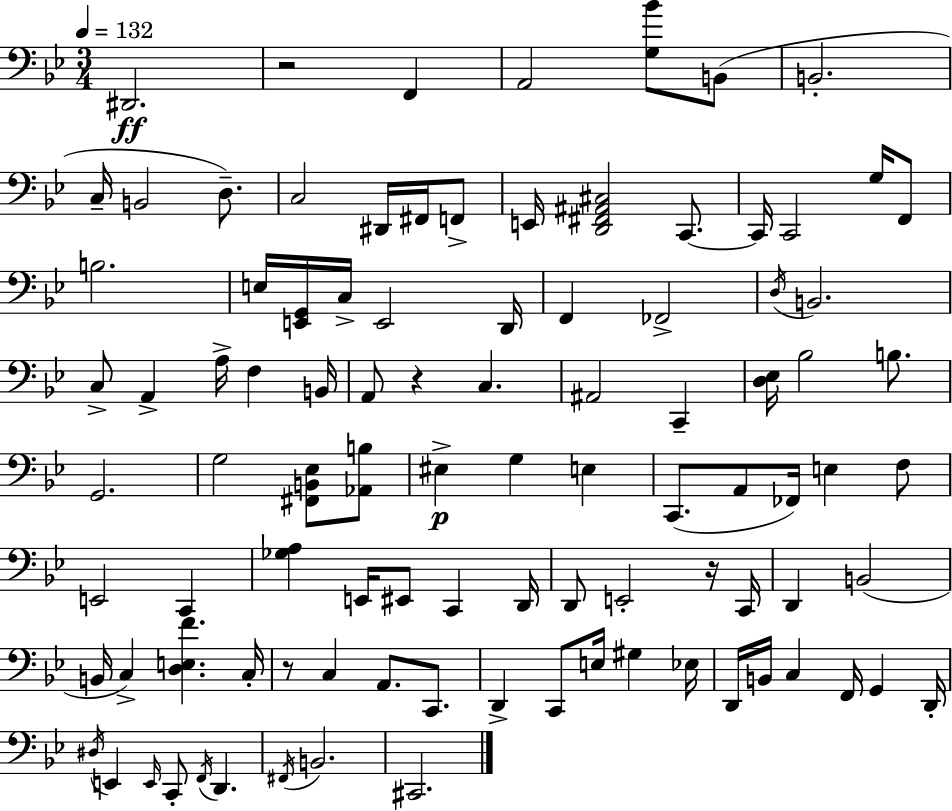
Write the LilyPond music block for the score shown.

{
  \clef bass
  \numericTimeSignature
  \time 3/4
  \key g \minor
  \tempo 4 = 132
  dis,2.\ff | r2 f,4 | a,2 <g bes'>8 b,8( | b,2.-. | \break c16-- b,2 d8.--) | c2 dis,16 fis,16 f,8-> | e,16 <d, fis, ais, cis>2 c,8.~ | c,16 c,2 g16 f,8 | \break b2. | e16 <e, g,>16 c16-> e,2 d,16 | f,4 fes,2-> | \acciaccatura { d16 } b,2. | \break c8-> a,4-> a16-> f4 b,16 | a,8 r4 c4. | ais,2 c,4-- | <d ees>16 bes2 b8. | \break g,2. | g2 <fis, b, ees>8 <aes, b>8 | eis4->\p g4 e4 | c,8.( a,8 fes,16) e4 f8 | \break e,2 c,4 | <ges a>4 e,16 eis,8 c,4 d,16 | d,8 e,2-. r16 c,16 | d,4 b,2( | \break b,16 c4->) <d e f'>4. c16-. | r8 c4 a,8. c,8. | d,4-> c,8 e16 gis4 ees16 | d,16 b,16 c4 f,16 g,4 d,16-. | \break \acciaccatura { dis16 } e,4 \grace { e,16 } c,8-. \acciaccatura { f,16 } d,4. | \acciaccatura { fis,16 } b,2. | cis,2. | \bar "|."
}